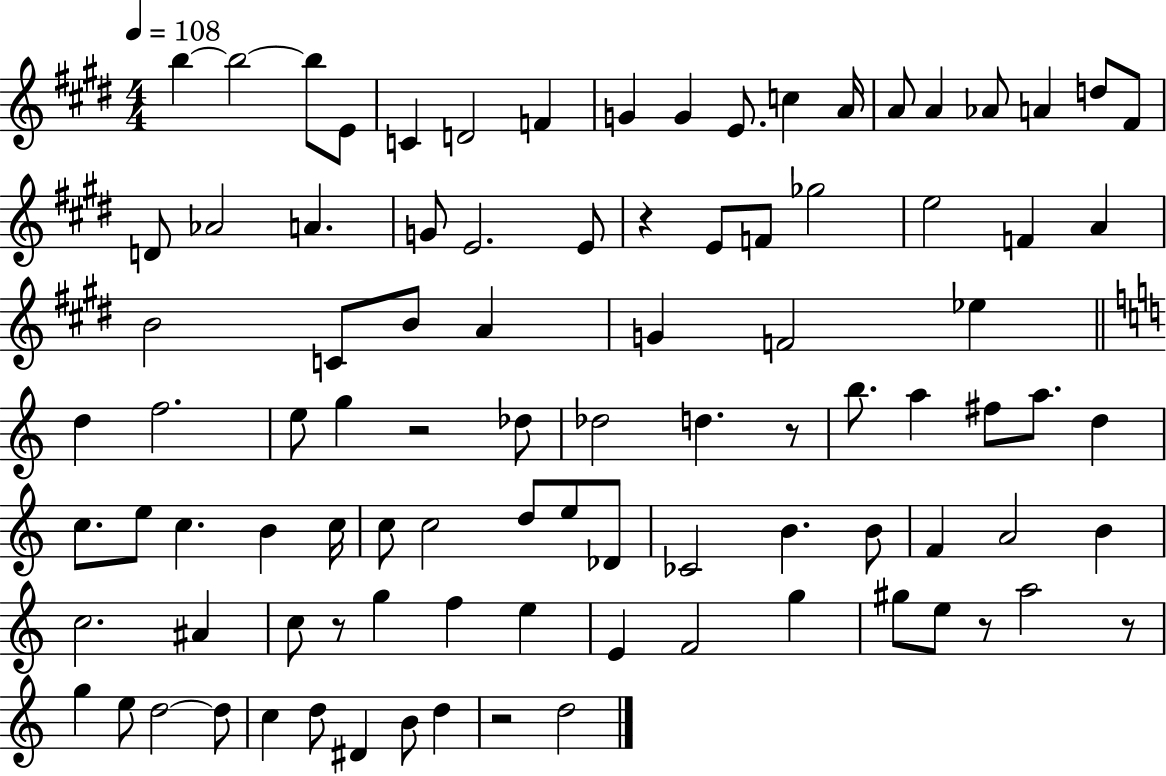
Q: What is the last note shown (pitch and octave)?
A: D5